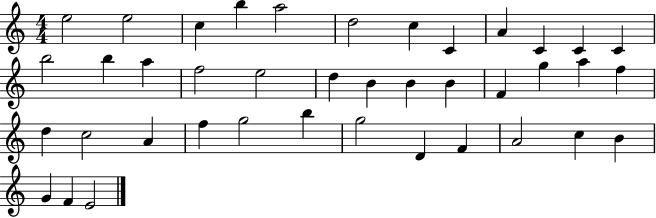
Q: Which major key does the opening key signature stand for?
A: C major